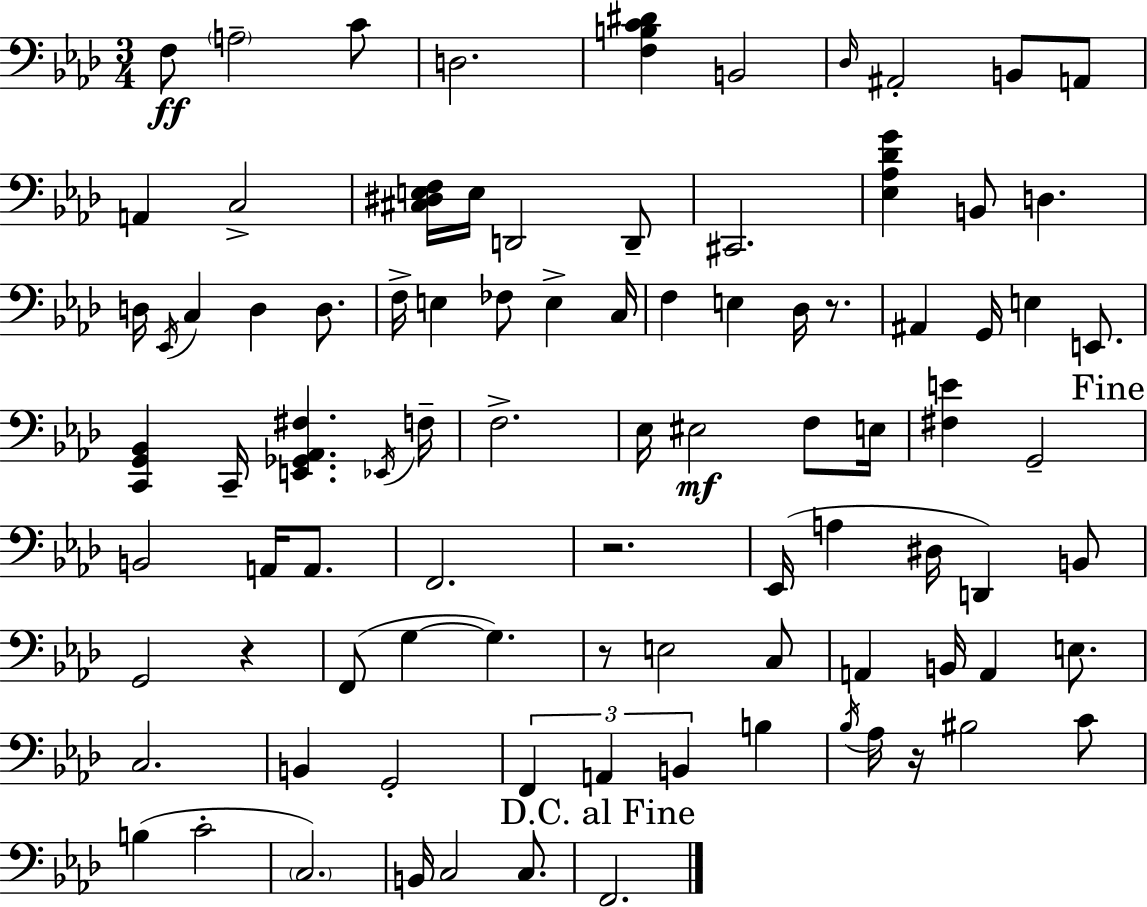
{
  \clef bass
  \numericTimeSignature
  \time 3/4
  \key aes \major
  f8\ff \parenthesize a2-- c'8 | d2. | <f b c' dis'>4 b,2 | \grace { des16 } ais,2-. b,8 a,8 | \break a,4 c2-> | <cis dis e f>16 e16 d,2 d,8-- | cis,2. | <ees aes des' g'>4 b,8 d4. | \break d16 \acciaccatura { ees,16 } c4 d4 d8. | f16-> e4 fes8 e4-> c16 | f4 e4 des16 r8. | ais,4 g,16 e4 e,8. | \break <c, g, bes,>4 c,16-- <e, ges, aes, fis>4. \acciaccatura { ees,16 } f16-- | f2.-> | ees16 eis2\mf f8 e16 | <fis e'>4 g,2-- | \break \once \override Score.RehearsalMark.break-visibility = #begin-of-line-invisible \once \override Score.RehearsalMark.self-alignment-X = #RIGHT \mark "Fine" b,2 a,16 a,8. | f,2. | r2. | ees,16( a4 dis16 d,4) b,8 | \break g,2 r4 | f,8( g4~ g4.) | r8 e2 c8 | a,4 b,16 a,4 e8. | \break c2. | b,4 g,2-. | \tuplet 3/2 { f,4 a,4 b,4 } b4 | \acciaccatura { bes16 } aes16 r16 bis2 c'8 | \break b4( c'2-. | \parenthesize c2.) | b,16 c2 c8. | f,2. | \break \once \override Score.RehearsalMark.break-visibility = #begin-of-line-invisible \once \override Score.RehearsalMark.self-alignment-X = #RIGHT \mark "D.C. al Fine" \bar "|."
}